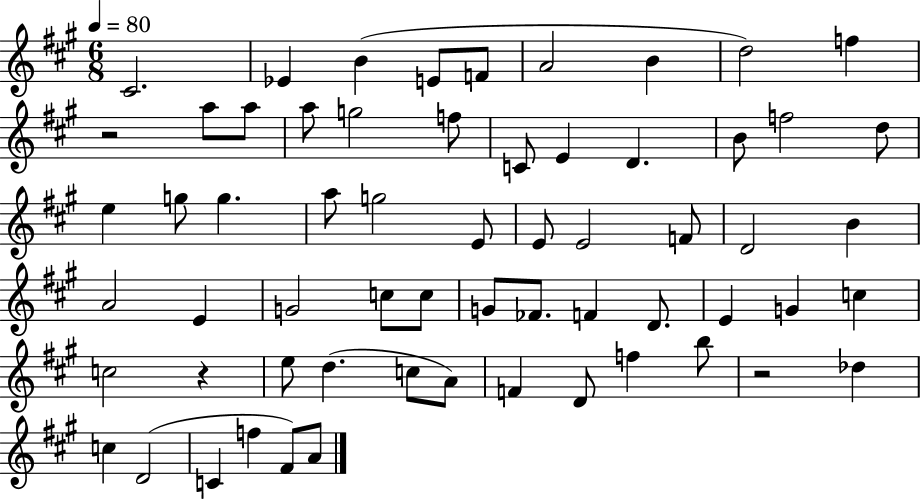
C#4/h. Eb4/q B4/q E4/e F4/e A4/h B4/q D5/h F5/q R/h A5/e A5/e A5/e G5/h F5/e C4/e E4/q D4/q. B4/e F5/h D5/e E5/q G5/e G5/q. A5/e G5/h E4/e E4/e E4/h F4/e D4/h B4/q A4/h E4/q G4/h C5/e C5/e G4/e Fb4/e. F4/q D4/e. E4/q G4/q C5/q C5/h R/q E5/e D5/q. C5/e A4/e F4/q D4/e F5/q B5/e R/h Db5/q C5/q D4/h C4/q F5/q F#4/e A4/e